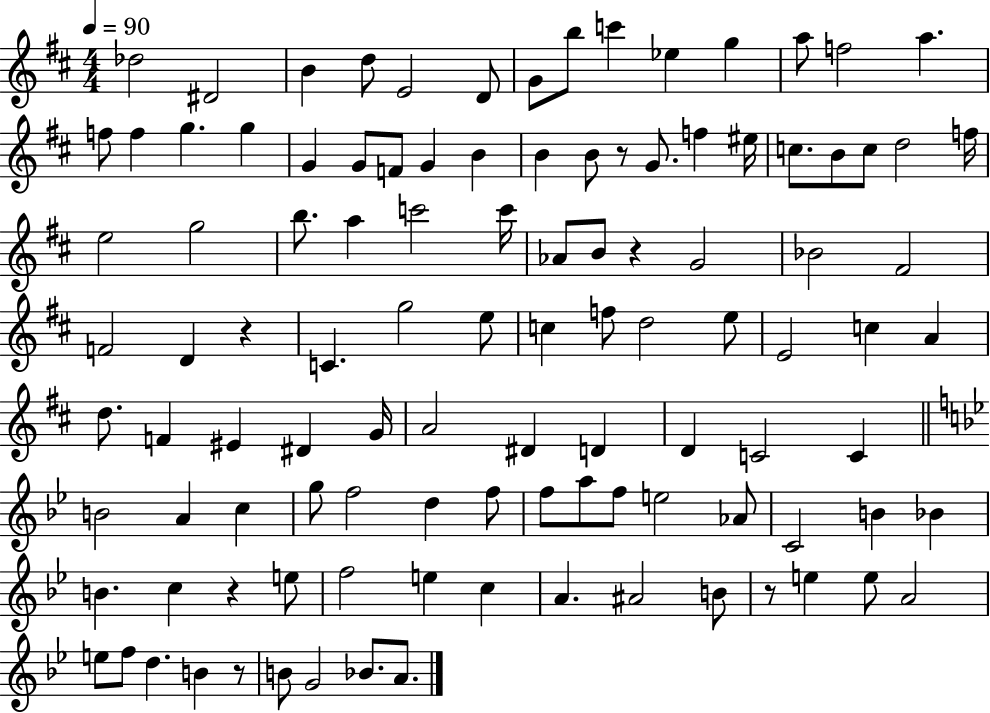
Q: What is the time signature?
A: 4/4